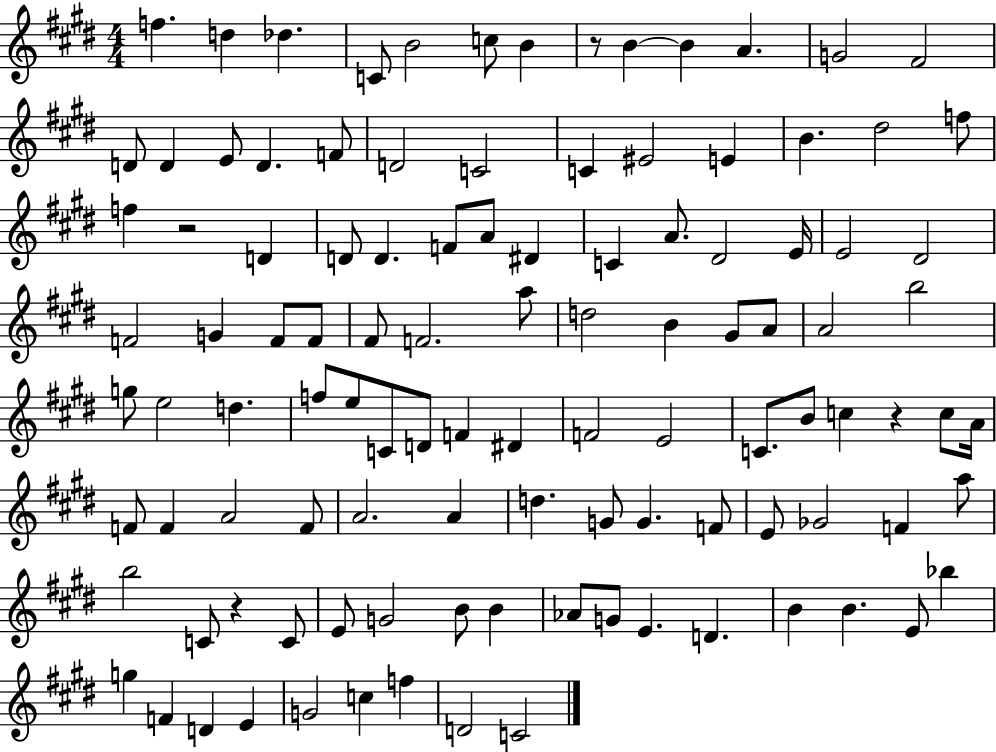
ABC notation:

X:1
T:
M:4/4
L:1/8
K:E
=f3 =d2 _d3 | =C B4 =c B2 | z B2- B2 A3 | =G4 F4 |
=D =D2 E =D3 =F | =D4 =C4 | =C2 ^E4 =E2 | B3 d4 =f |
=f2 z4 =D2 | =D =D3 =F A ^D2 | =C2 A3/2 D4 E/2 | E4 D4 |
=F4 =G2 =F =F | F =F6 a | =d4 B2 G A | A4 b4 |
=g e4 =d3 | =f e =C =D =F2 ^D2 | =F4 E4 | =C3/2 B =c2 z2 =c A/2 |
=F =F2 A4 =F | A6 A2 | =d3 =G =G3 =F | E _G4 =F2 a |
b4 =C z2 =C | E =G4 B B2 | _A =G E3 =D3 | B2 B3 E _b2 |
=g2 =F2 =D2 E2 | =G4 =c2 =f2 | =D4 =C4 |]